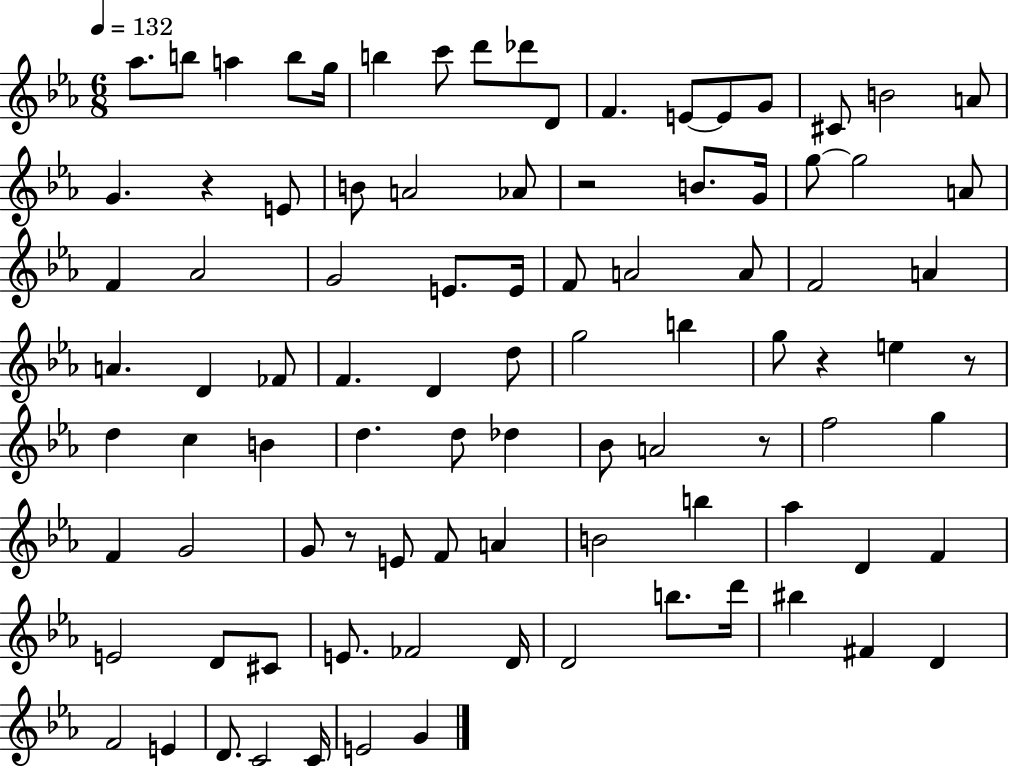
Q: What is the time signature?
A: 6/8